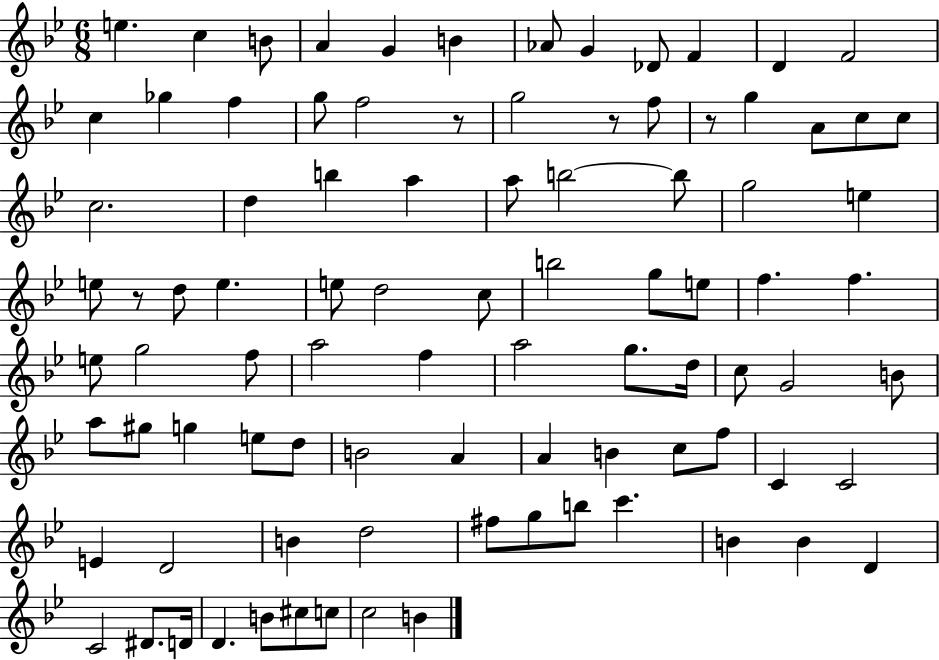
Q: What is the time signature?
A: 6/8